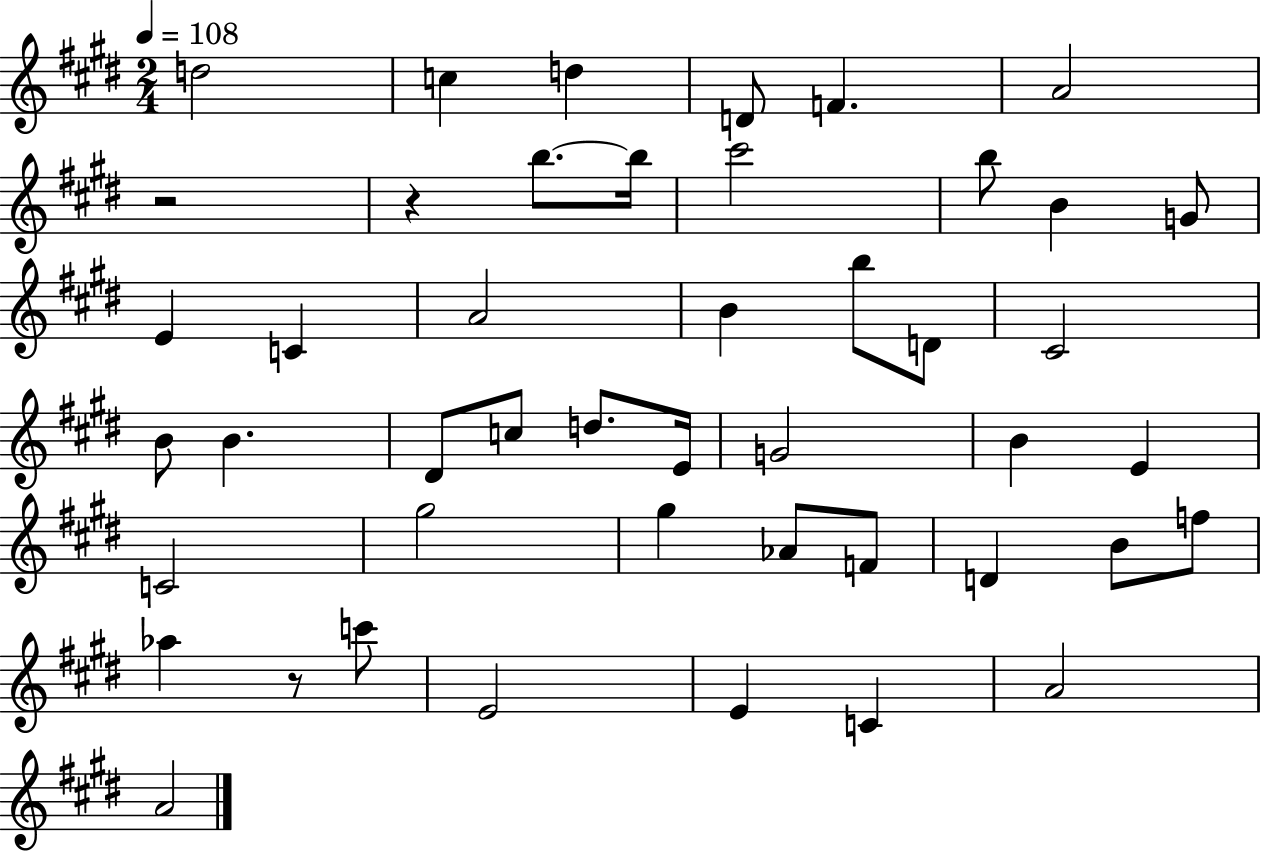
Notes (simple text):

D5/h C5/q D5/q D4/e F4/q. A4/h R/h R/q B5/e. B5/s C#6/h B5/e B4/q G4/e E4/q C4/q A4/h B4/q B5/e D4/e C#4/h B4/e B4/q. D#4/e C5/e D5/e. E4/s G4/h B4/q E4/q C4/h G#5/h G#5/q Ab4/e F4/e D4/q B4/e F5/e Ab5/q R/e C6/e E4/h E4/q C4/q A4/h A4/h